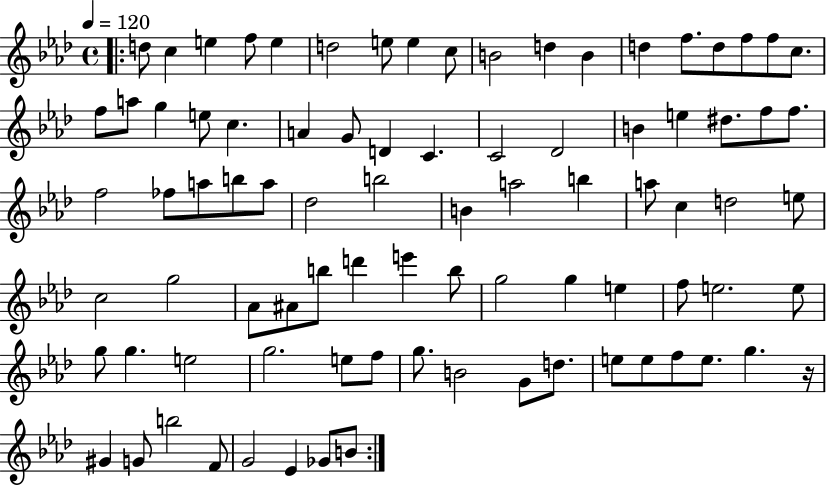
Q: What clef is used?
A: treble